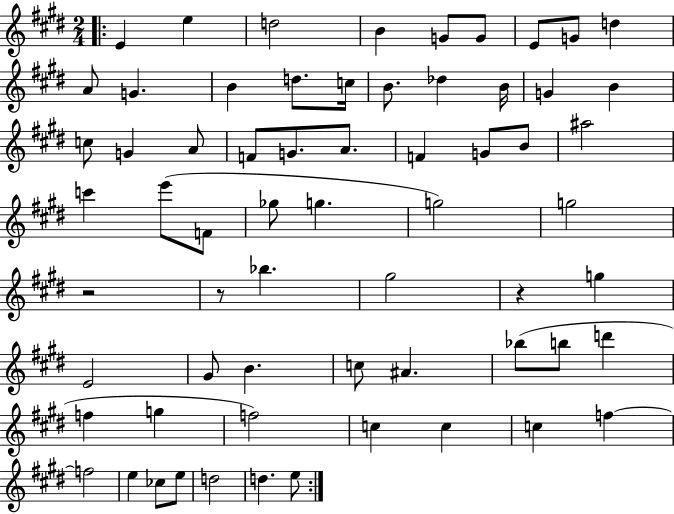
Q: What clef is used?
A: treble